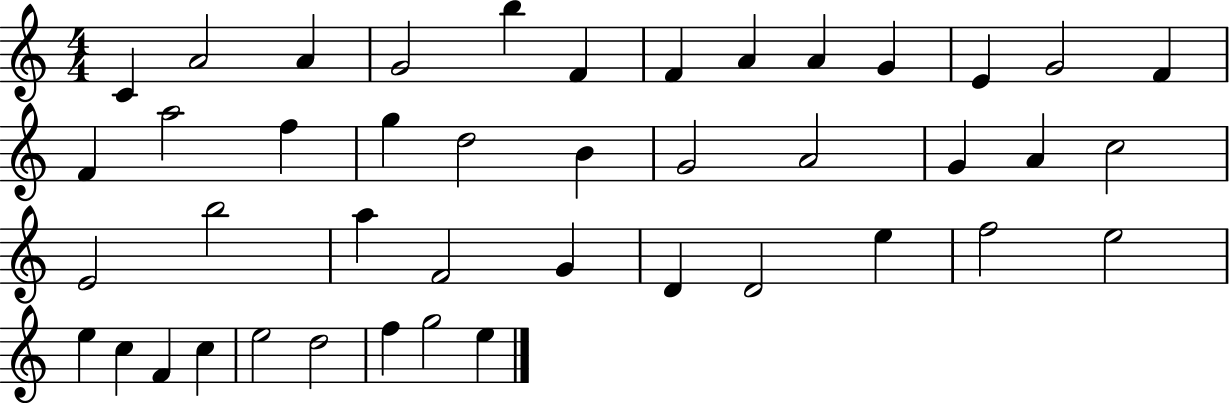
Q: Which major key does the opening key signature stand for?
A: C major